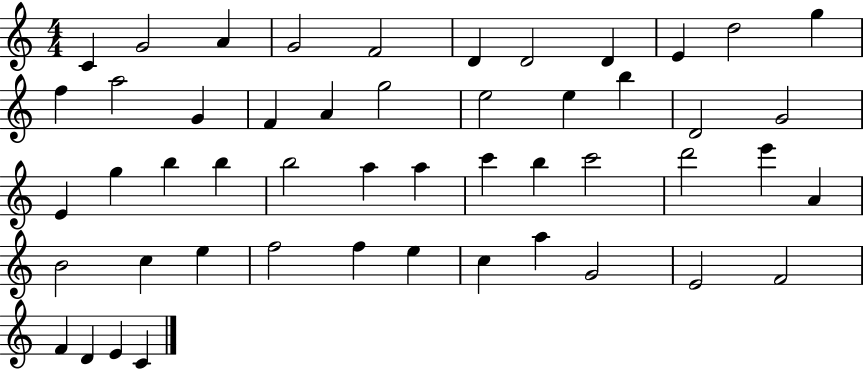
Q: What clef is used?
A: treble